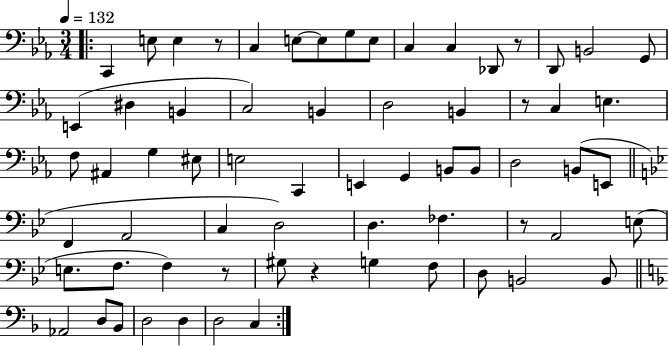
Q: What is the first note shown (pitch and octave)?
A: C2